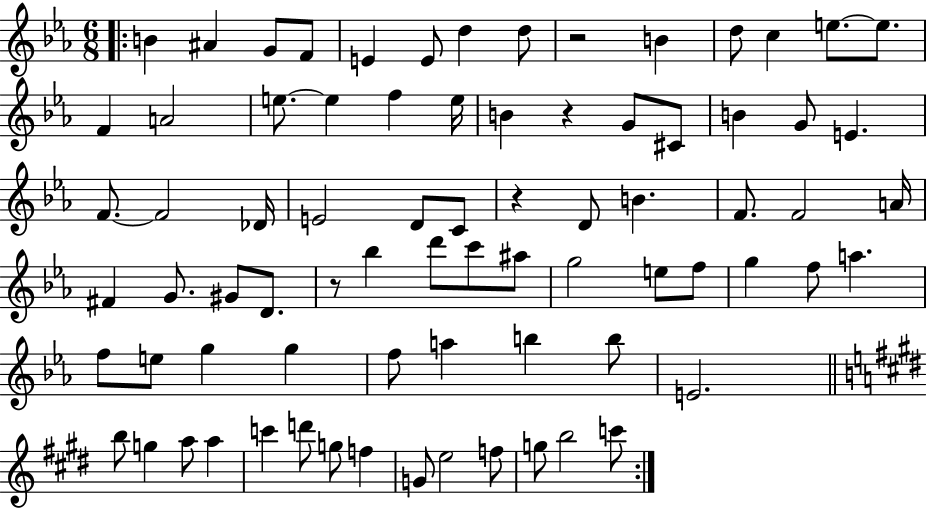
X:1
T:
M:6/8
L:1/8
K:Eb
|: =B2 ^A2 G F | =E2 =E d2 d | z4 =B2 | d c2 =e3/2- =e3/2 |
F2 =A4 | =e3/2- =e2 f2 =e/2 | =B2 z2 G ^C | =B2 G =E3 |
F3/2- F4 _D/2 | =E4 D C | z2 D =B3 | F3/2 F4 =A/2 |
^F2 G3/2 ^G D3/2 | z b2 d' c' ^a | g4 =e f | g2 f =a3 |
f =e g2 g2 | f =a2 =b2 =b | =E6 ||
K:E
b =g2 a a2 | =c'2 =d' =g =f2 | =G e4 =f | =g b4 =c' :|